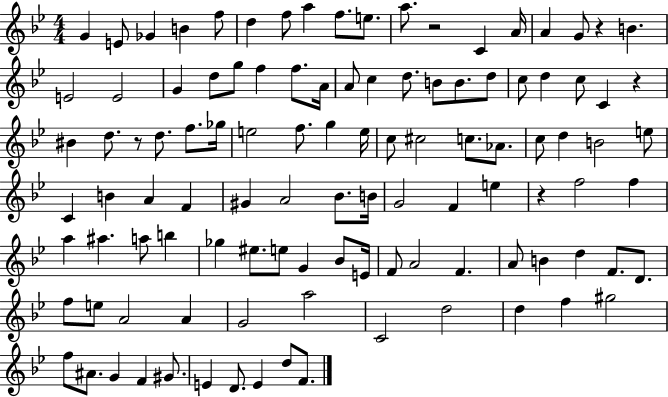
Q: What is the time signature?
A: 4/4